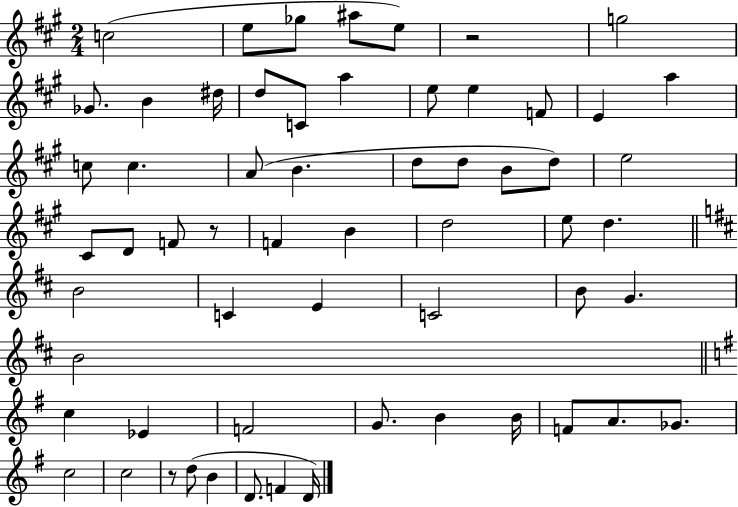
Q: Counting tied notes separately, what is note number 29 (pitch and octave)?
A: F4